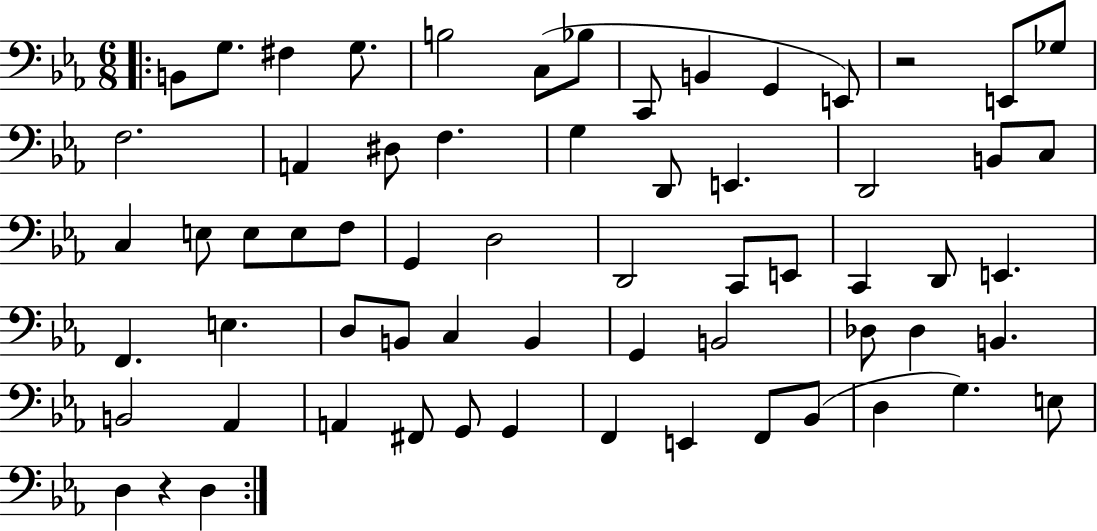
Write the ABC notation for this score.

X:1
T:
M:6/8
L:1/8
K:Eb clef=bass
|: =B,, G,3/2 ^F,2 G,3/2 | =B,4 (C, _B, | C,, =B,,2 G,,2 =E,,) | z4 =E,, _G, |
F,6 | =A,,2 ^D, F,3 | G,2 D,, =E,,3 | D,,4 =B,, C, |
C,2 =E, =E, =E, F, | G,,2 D,4 | D,,4 C,, =E,, | C,,2 D,, =E,,3 |
F,,3 =E,3 | D, =B,, C,2 =B,,2 | G,,2 =B,,4 | _D, _D,2 =B,,3 |
=B,,4 A,,2 | =A,,2 ^F,, G,, G,,2 | F,,2 =E,,2 F,, (B,, | D,2 G,3) =E, |
D,2 z2 D,2 :|